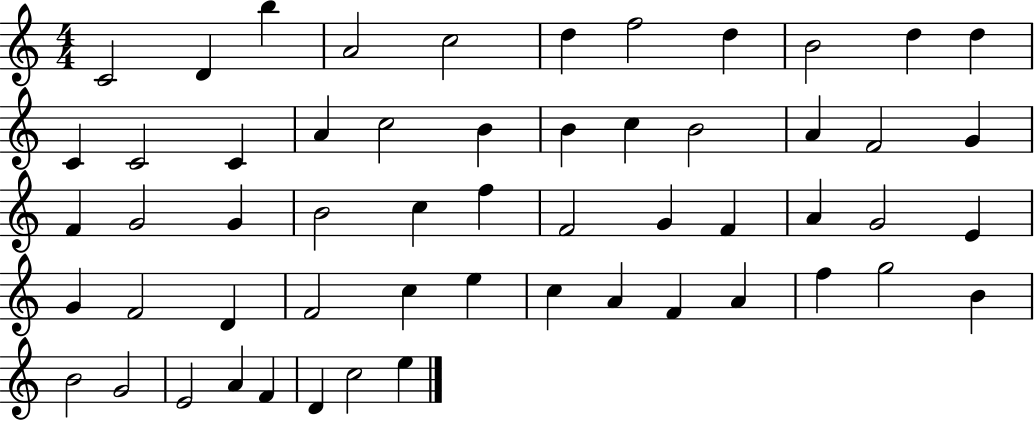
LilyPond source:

{
  \clef treble
  \numericTimeSignature
  \time 4/4
  \key c \major
  c'2 d'4 b''4 | a'2 c''2 | d''4 f''2 d''4 | b'2 d''4 d''4 | \break c'4 c'2 c'4 | a'4 c''2 b'4 | b'4 c''4 b'2 | a'4 f'2 g'4 | \break f'4 g'2 g'4 | b'2 c''4 f''4 | f'2 g'4 f'4 | a'4 g'2 e'4 | \break g'4 f'2 d'4 | f'2 c''4 e''4 | c''4 a'4 f'4 a'4 | f''4 g''2 b'4 | \break b'2 g'2 | e'2 a'4 f'4 | d'4 c''2 e''4 | \bar "|."
}